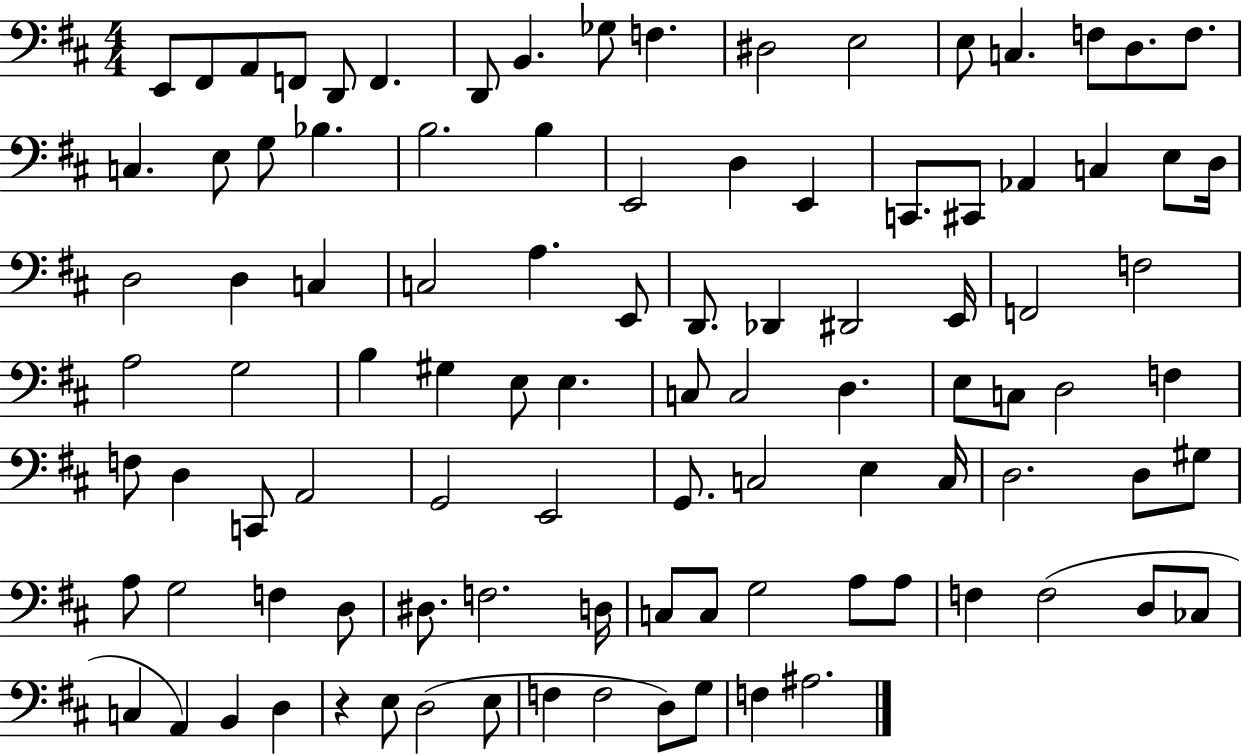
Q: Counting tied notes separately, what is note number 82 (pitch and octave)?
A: A3